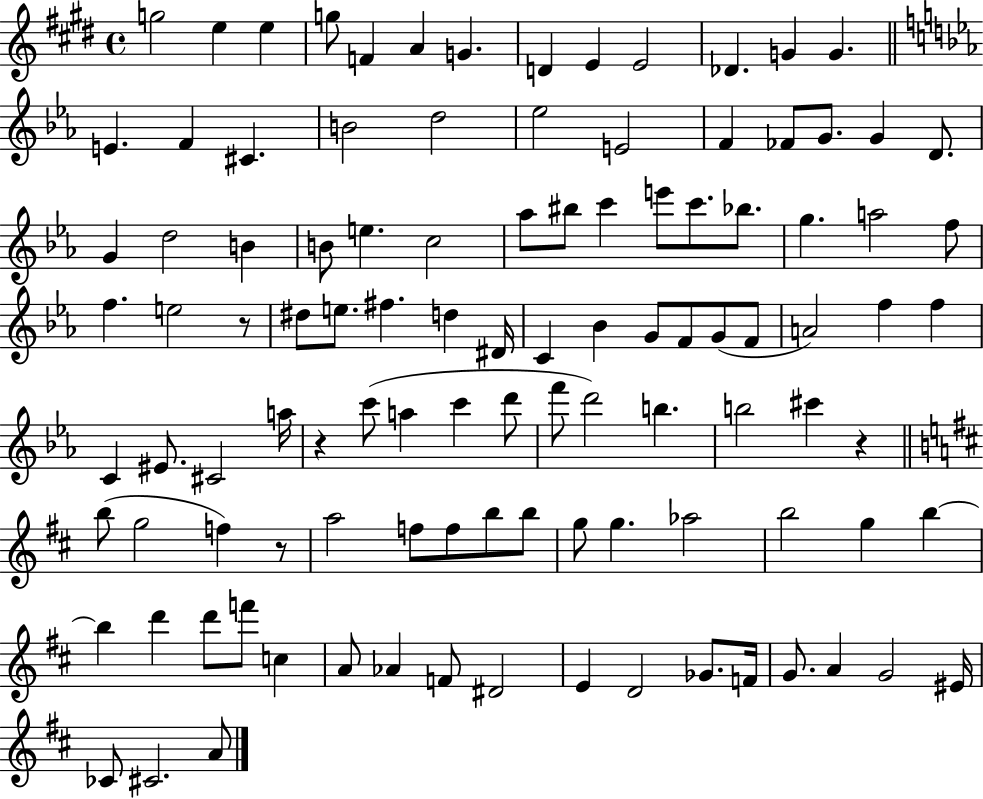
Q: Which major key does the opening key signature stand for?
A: E major